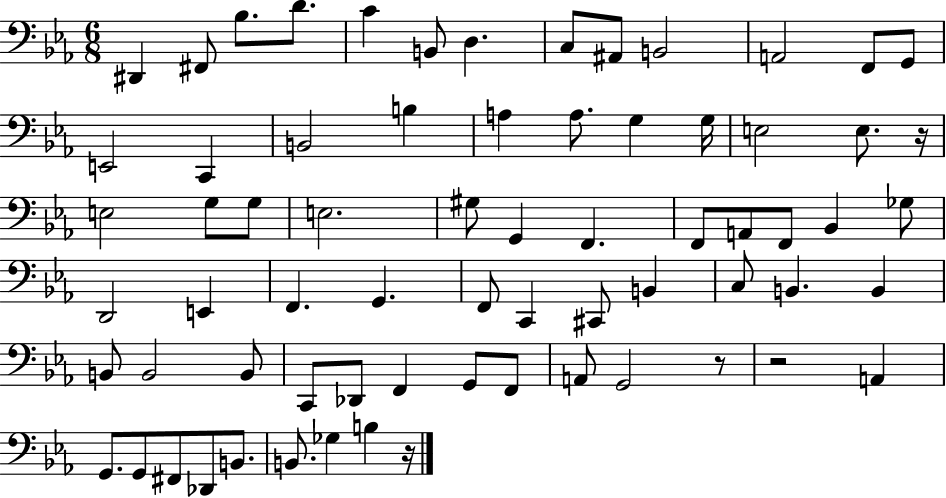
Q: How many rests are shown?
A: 4